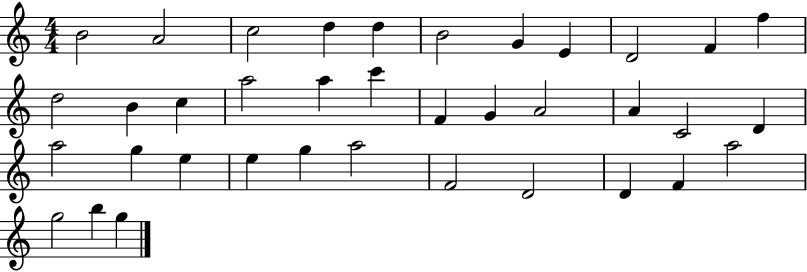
B4/h A4/h C5/h D5/q D5/q B4/h G4/q E4/q D4/h F4/q F5/q D5/h B4/q C5/q A5/h A5/q C6/q F4/q G4/q A4/h A4/q C4/h D4/q A5/h G5/q E5/q E5/q G5/q A5/h F4/h D4/h D4/q F4/q A5/h G5/h B5/q G5/q